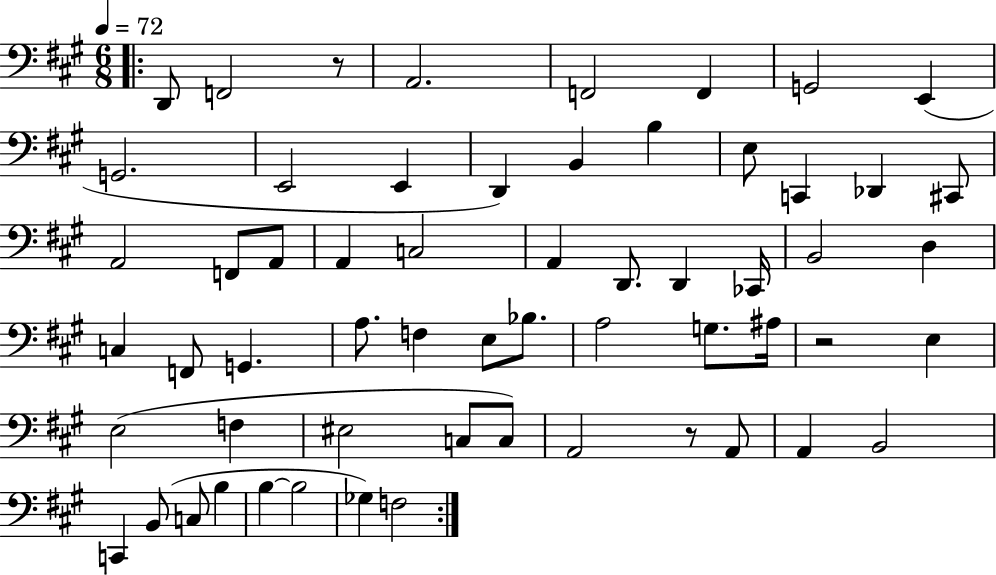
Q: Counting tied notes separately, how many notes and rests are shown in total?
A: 59